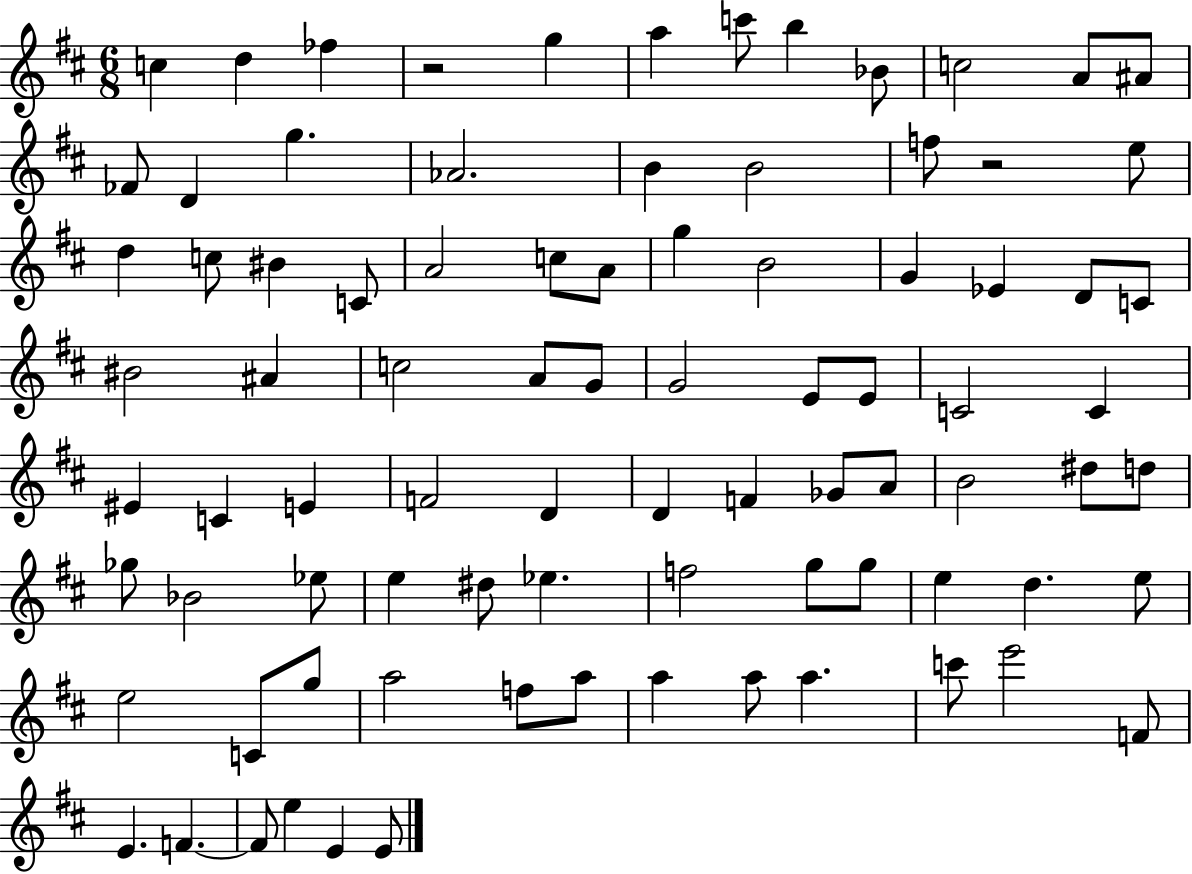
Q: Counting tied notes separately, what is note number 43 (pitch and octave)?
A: E#4